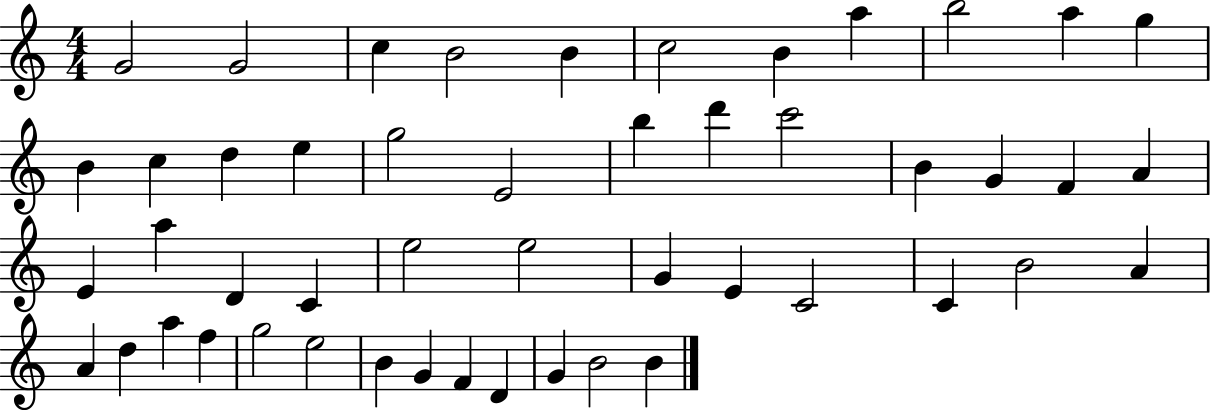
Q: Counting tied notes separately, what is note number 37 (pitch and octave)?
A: A4